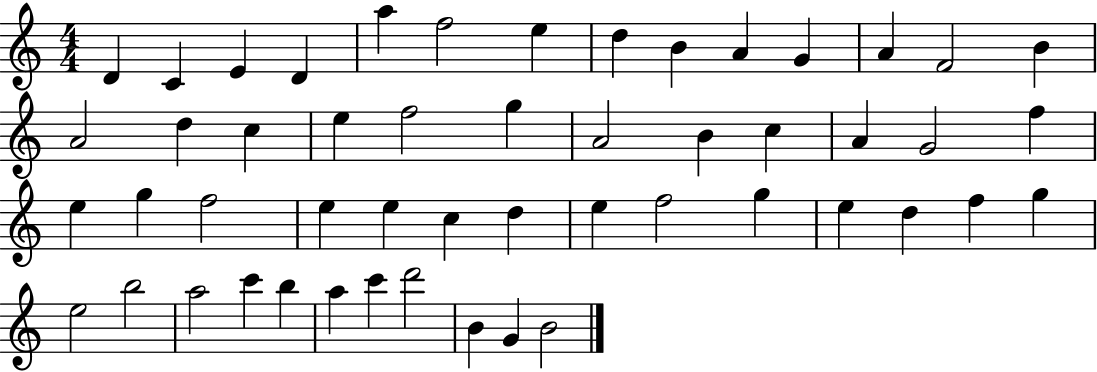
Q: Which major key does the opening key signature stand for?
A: C major